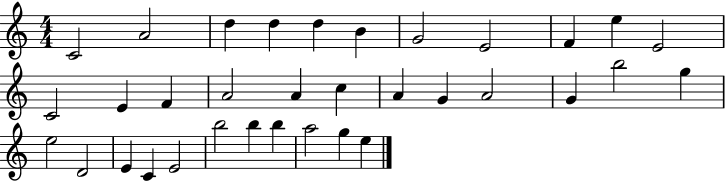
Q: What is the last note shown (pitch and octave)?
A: E5